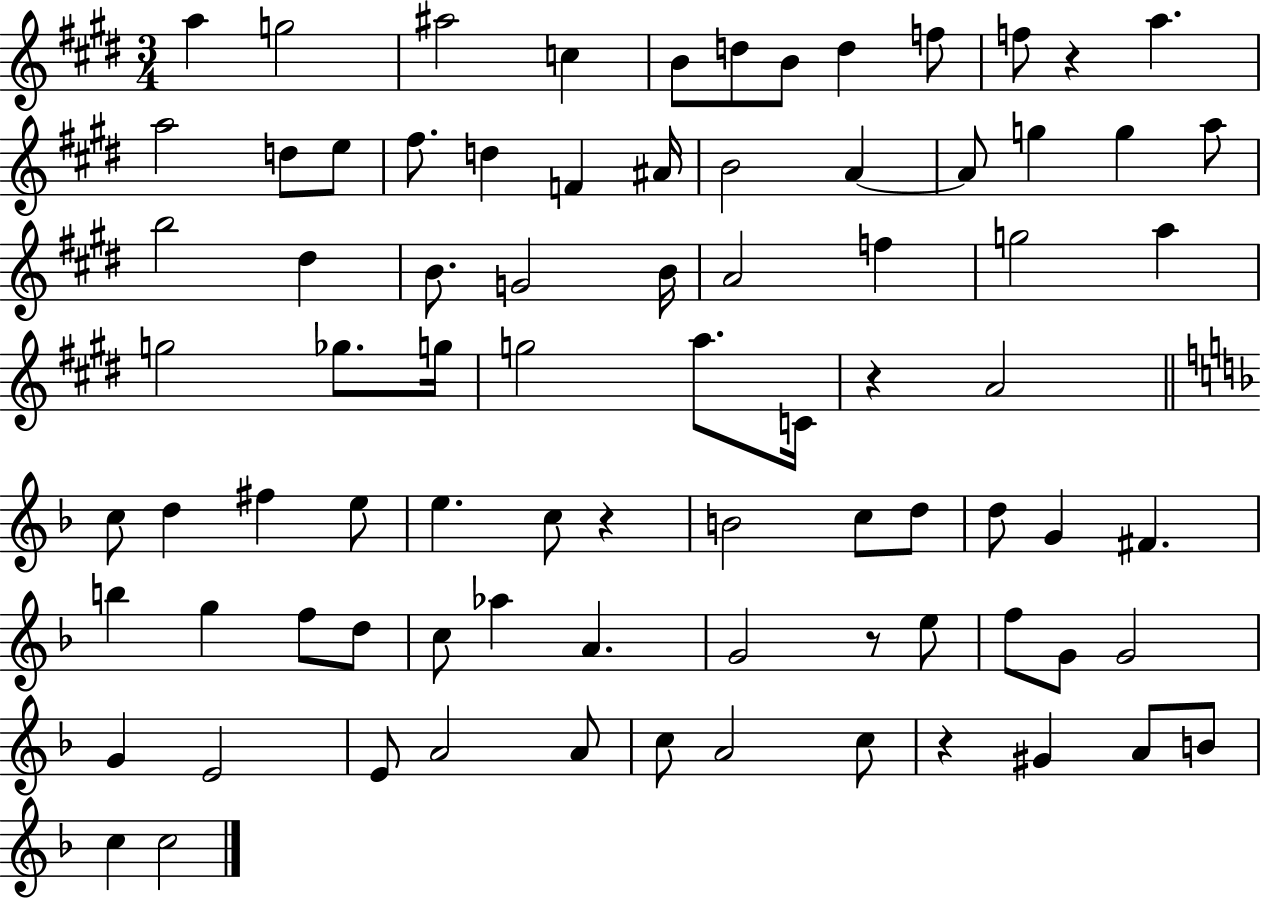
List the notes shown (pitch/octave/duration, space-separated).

A5/q G5/h A#5/h C5/q B4/e D5/e B4/e D5/q F5/e F5/e R/q A5/q. A5/h D5/e E5/e F#5/e. D5/q F4/q A#4/s B4/h A4/q A4/e G5/q G5/q A5/e B5/h D#5/q B4/e. G4/h B4/s A4/h F5/q G5/h A5/q G5/h Gb5/e. G5/s G5/h A5/e. C4/s R/q A4/h C5/e D5/q F#5/q E5/e E5/q. C5/e R/q B4/h C5/e D5/e D5/e G4/q F#4/q. B5/q G5/q F5/e D5/e C5/e Ab5/q A4/q. G4/h R/e E5/e F5/e G4/e G4/h G4/q E4/h E4/e A4/h A4/e C5/e A4/h C5/e R/q G#4/q A4/e B4/e C5/q C5/h